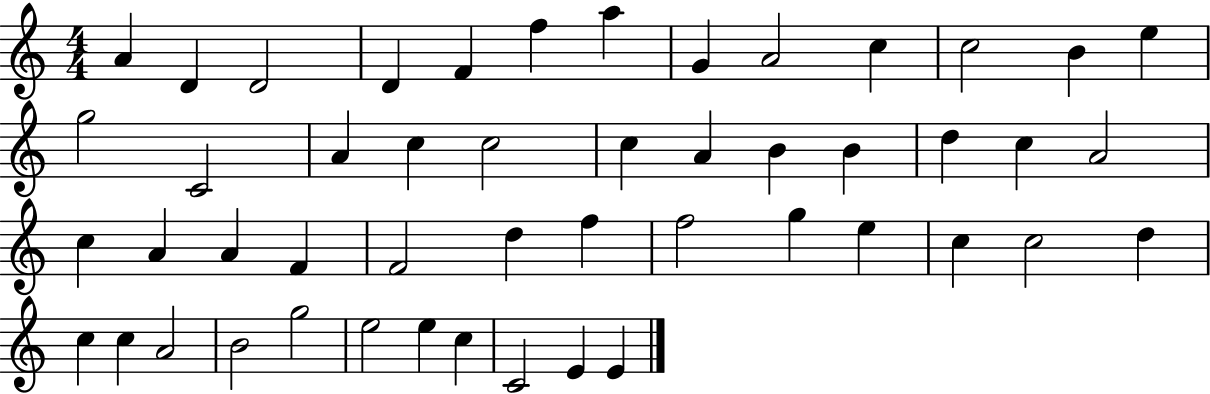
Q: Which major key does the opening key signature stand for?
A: C major